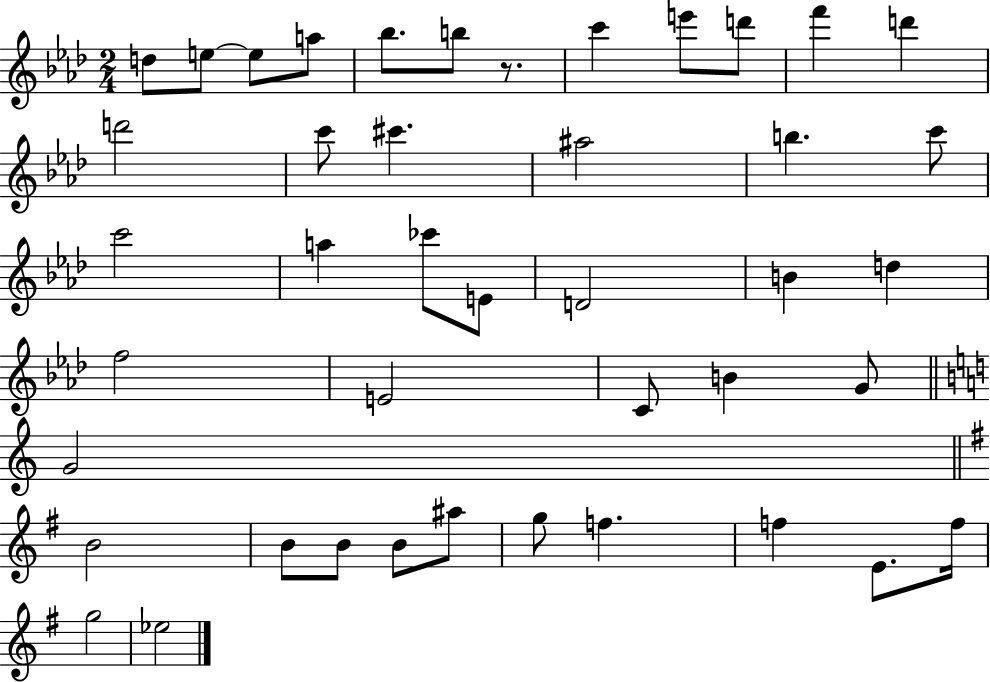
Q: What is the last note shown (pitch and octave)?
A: Eb5